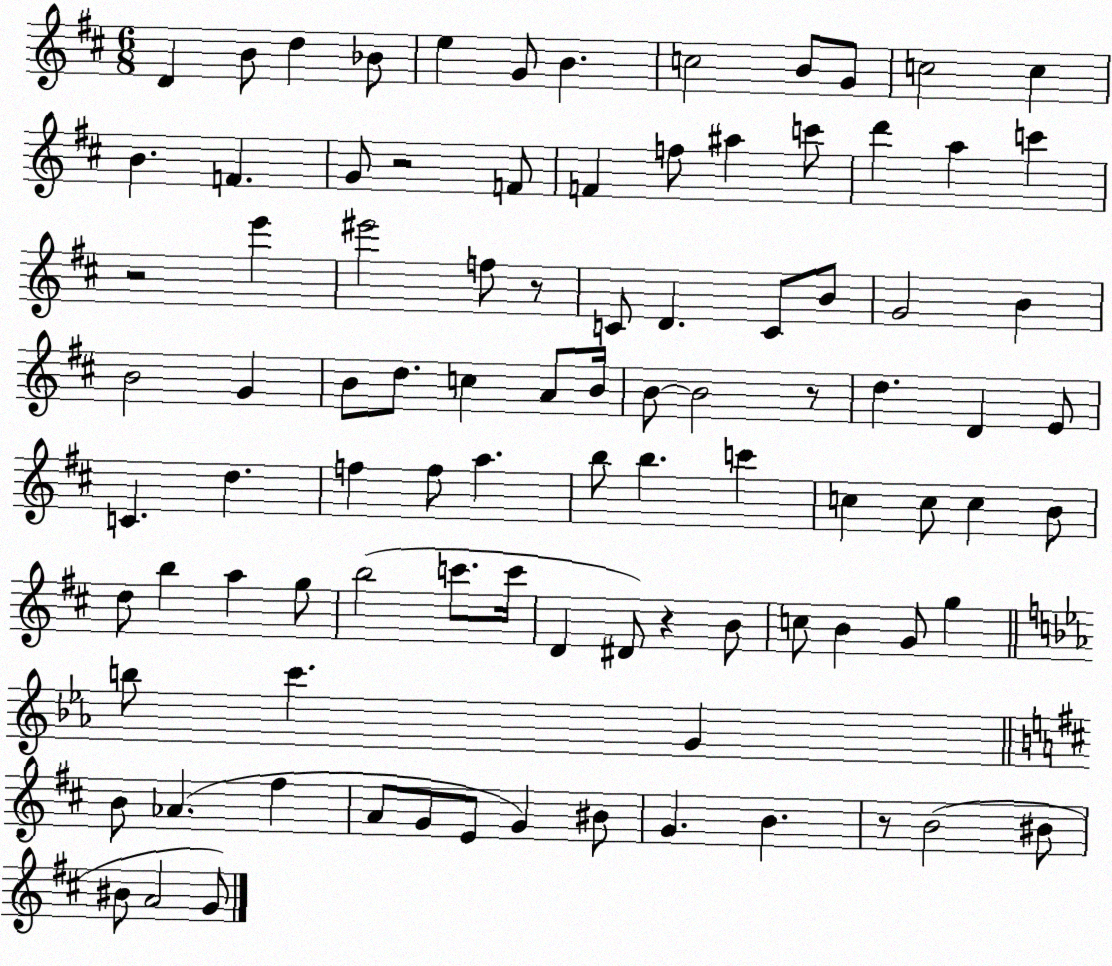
X:1
T:
M:6/8
L:1/8
K:D
D2 B d2 _B | e2 G B3 | =c4 B G | =c4 =c2 |
B3 =F3 | G z4 =F | =F2 =f ^a2 =c' | d'2 a2 =c'2 |
z4 e'2 | ^e'4 =f z | =C D3 =C B | G4 B2 |
B4 G2 | B d3/2 =c2 A B/2 | B- B4 z | d3 D2 E |
=C3 d3 | =f2 =f a3 | b b3 =c'2 | =c2 =c =c2 B |
d b2 a2 g | (b4 =c'3/2 =c'/2 | D2 ^D) z2 B | =c B2 G g2 ||
K:Cm
=b c'3 G2 ||
K:Bm
B (_A3 f2 | A G E G2) ^B | G3 B3 | z (B4 ^B |
^B A4 G) |]